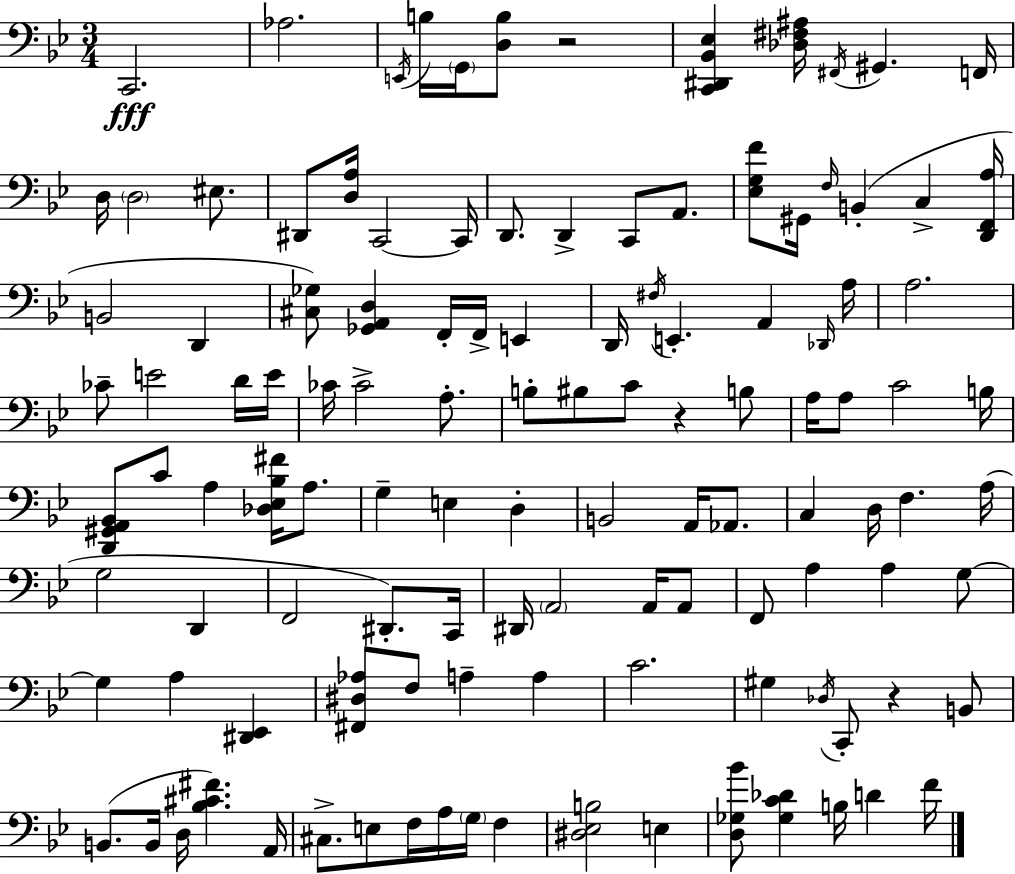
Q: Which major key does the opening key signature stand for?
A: Bb major